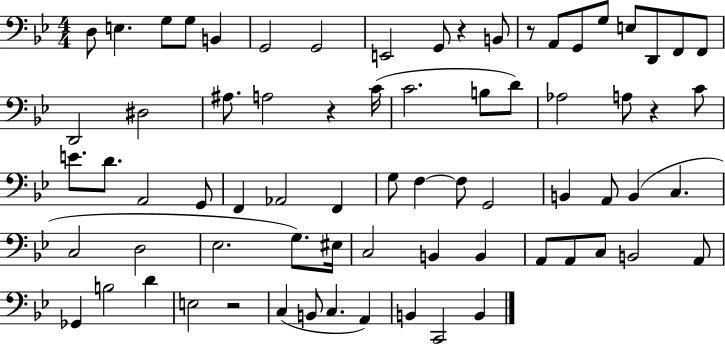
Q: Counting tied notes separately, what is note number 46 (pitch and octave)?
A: Eb3